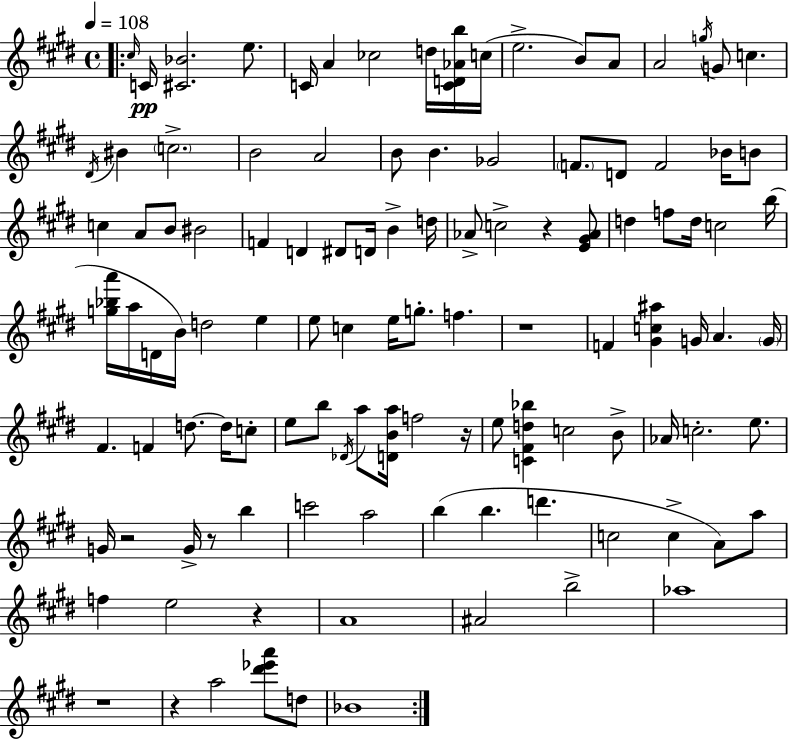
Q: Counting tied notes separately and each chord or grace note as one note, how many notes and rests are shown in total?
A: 112